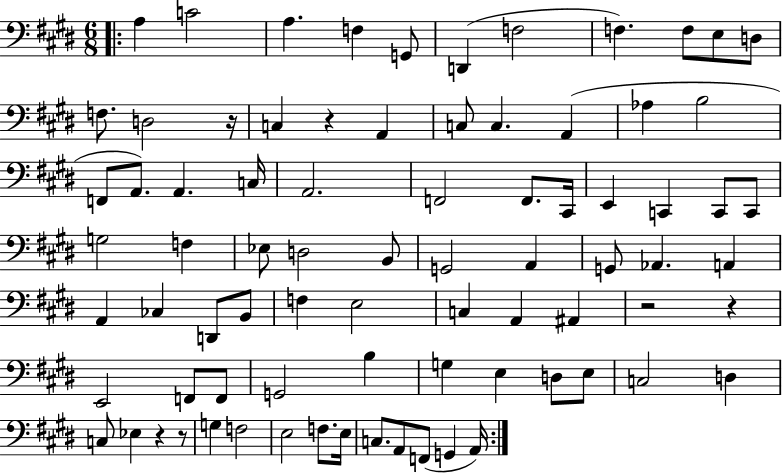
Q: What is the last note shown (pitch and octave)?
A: A2